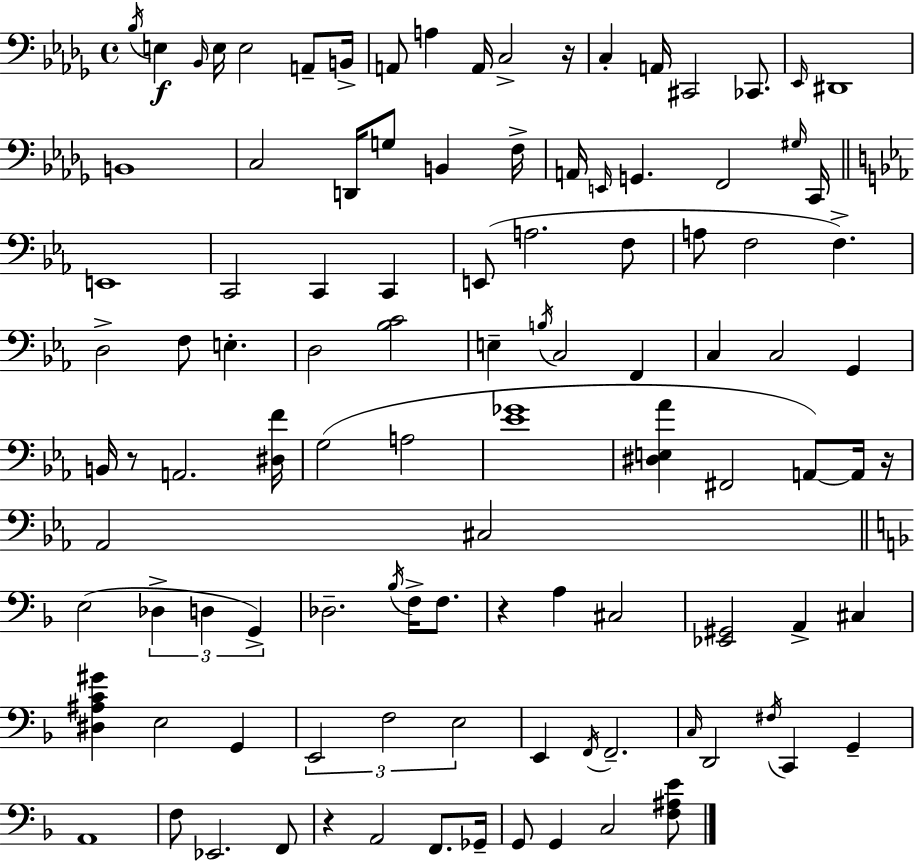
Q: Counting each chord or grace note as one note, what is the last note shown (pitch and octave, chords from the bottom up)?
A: [F3,A#3,E4]